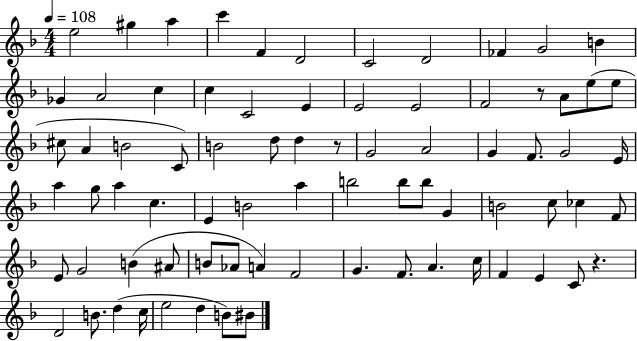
{
  \clef treble
  \numericTimeSignature
  \time 4/4
  \key f \major
  \tempo 4 = 108
  e''2 gis''4 a''4 | c'''4 f'4 d'2 | c'2 d'2 | fes'4 g'2 b'4 | \break ges'4 a'2 c''4 | c''4 c'2 e'4 | e'2 e'2 | f'2 r8 a'8 e''8( e''8 | \break cis''8 a'4 b'2 c'8) | b'2 d''8 d''4 r8 | g'2 a'2 | g'4 f'8. g'2 e'16 | \break a''4 g''8 a''4 c''4. | e'4 b'2 a''4 | b''2 b''8 b''8 g'4 | b'2 c''8 ces''4 f'8 | \break e'8 g'2 b'4( ais'8 | b'8 aes'8 a'4) f'2 | g'4. f'8. a'4. c''16 | f'4 e'4 c'8 r4. | \break d'2 b'8. d''4( c''16 | e''2 d''4 b'8) bis'8 | \bar "|."
}